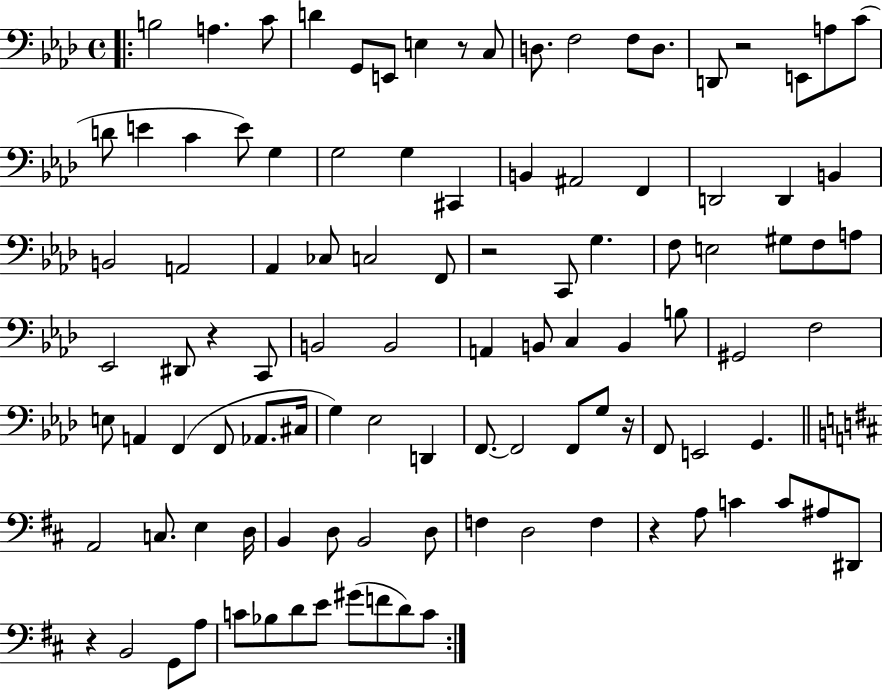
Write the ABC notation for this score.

X:1
T:
M:C
L:1/8
K:Ab clef=bass
|: =B,4 =A,3 C | =D2 G,, =E,, =E,2 z C, | =D,3/2 F,4 F, =D,3/2 | =D,, z4 =E,, =A, (C |
=D =E2 C2 =E) G,2 | G,4 G,2 ^C,,2 | =B,,2 ^A,,4 F,,2 | =D,,4 =D,,2 =B,,2 |
=B,,4 =A,,4 | A,,2 _C, =C,4 F,, | z4 C,, G,3 | F, =E,4 ^G, F, =A, |
E,,4 ^D,, z2 C,, | =B,,4 =B,,4 | =A,,2 =B,, C,2 =B,,2 =B, | ^G,,4 F,4 |
=E, =A,,2 (F,,2 F,, _A,,3/2 ^C,/2 | G,2) E,4 =D,,2 | F,,3/2- F,,4 F,, G, z/2 | F,, =E,,4 G,,3 ||
K:D clef=bass
A,,4 =C,3/2 E,2 D,/2 | B,,2 D, B,,4 D, | =F,2 D,4 =F,2 | z2 A, =C2 =C ^A, ^D,, |
z2 B,,4 G,, A, | =C _B, D E (^G =F D) =C :|